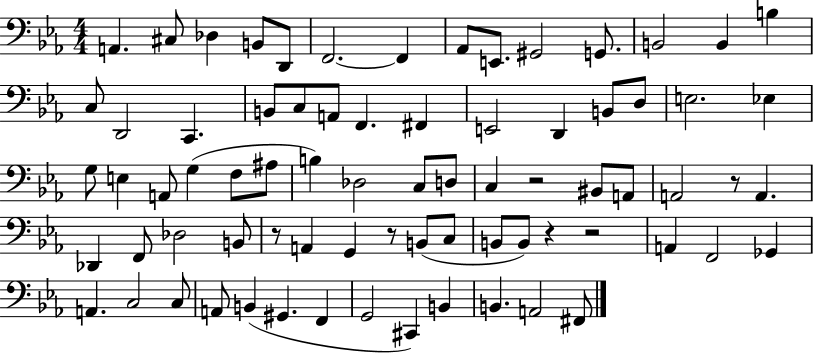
A2/q. C#3/e Db3/q B2/e D2/e F2/h. F2/q Ab2/e E2/e. G#2/h G2/e. B2/h B2/q B3/q C3/e D2/h C2/q. B2/e C3/e A2/e F2/q. F#2/q E2/h D2/q B2/e D3/e E3/h. Eb3/q G3/e E3/q A2/e G3/q F3/e A#3/e B3/q Db3/h C3/e D3/e C3/q R/h B#2/e A2/e A2/h R/e A2/q. Db2/q F2/e Db3/h B2/e R/e A2/q G2/q R/e B2/e C3/e B2/e B2/e R/q R/h A2/q F2/h Gb2/q A2/q. C3/h C3/e A2/e B2/q G#2/q. F2/q G2/h C#2/q B2/q B2/q. A2/h F#2/e